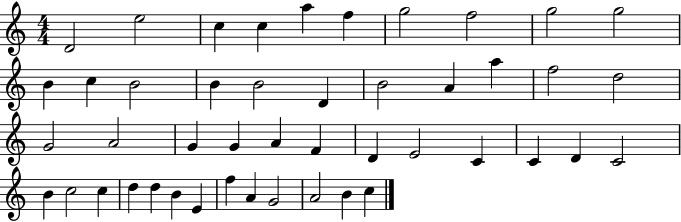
X:1
T:
M:4/4
L:1/8
K:C
D4 e4 | c2 c2 a2 f2 | g4 f4 | g4 g4 |
B2 c2 B4 | B2 B4 D2 | B4 A2 a2 | f4 d4 |
G4 A4 | G2 G2 A2 F2 | D2 E4 C2 | C2 D2 C4 |
B2 c4 c2 | d2 d2 B2 E2 | f2 A2 G4 | A4 B2 c2 |]